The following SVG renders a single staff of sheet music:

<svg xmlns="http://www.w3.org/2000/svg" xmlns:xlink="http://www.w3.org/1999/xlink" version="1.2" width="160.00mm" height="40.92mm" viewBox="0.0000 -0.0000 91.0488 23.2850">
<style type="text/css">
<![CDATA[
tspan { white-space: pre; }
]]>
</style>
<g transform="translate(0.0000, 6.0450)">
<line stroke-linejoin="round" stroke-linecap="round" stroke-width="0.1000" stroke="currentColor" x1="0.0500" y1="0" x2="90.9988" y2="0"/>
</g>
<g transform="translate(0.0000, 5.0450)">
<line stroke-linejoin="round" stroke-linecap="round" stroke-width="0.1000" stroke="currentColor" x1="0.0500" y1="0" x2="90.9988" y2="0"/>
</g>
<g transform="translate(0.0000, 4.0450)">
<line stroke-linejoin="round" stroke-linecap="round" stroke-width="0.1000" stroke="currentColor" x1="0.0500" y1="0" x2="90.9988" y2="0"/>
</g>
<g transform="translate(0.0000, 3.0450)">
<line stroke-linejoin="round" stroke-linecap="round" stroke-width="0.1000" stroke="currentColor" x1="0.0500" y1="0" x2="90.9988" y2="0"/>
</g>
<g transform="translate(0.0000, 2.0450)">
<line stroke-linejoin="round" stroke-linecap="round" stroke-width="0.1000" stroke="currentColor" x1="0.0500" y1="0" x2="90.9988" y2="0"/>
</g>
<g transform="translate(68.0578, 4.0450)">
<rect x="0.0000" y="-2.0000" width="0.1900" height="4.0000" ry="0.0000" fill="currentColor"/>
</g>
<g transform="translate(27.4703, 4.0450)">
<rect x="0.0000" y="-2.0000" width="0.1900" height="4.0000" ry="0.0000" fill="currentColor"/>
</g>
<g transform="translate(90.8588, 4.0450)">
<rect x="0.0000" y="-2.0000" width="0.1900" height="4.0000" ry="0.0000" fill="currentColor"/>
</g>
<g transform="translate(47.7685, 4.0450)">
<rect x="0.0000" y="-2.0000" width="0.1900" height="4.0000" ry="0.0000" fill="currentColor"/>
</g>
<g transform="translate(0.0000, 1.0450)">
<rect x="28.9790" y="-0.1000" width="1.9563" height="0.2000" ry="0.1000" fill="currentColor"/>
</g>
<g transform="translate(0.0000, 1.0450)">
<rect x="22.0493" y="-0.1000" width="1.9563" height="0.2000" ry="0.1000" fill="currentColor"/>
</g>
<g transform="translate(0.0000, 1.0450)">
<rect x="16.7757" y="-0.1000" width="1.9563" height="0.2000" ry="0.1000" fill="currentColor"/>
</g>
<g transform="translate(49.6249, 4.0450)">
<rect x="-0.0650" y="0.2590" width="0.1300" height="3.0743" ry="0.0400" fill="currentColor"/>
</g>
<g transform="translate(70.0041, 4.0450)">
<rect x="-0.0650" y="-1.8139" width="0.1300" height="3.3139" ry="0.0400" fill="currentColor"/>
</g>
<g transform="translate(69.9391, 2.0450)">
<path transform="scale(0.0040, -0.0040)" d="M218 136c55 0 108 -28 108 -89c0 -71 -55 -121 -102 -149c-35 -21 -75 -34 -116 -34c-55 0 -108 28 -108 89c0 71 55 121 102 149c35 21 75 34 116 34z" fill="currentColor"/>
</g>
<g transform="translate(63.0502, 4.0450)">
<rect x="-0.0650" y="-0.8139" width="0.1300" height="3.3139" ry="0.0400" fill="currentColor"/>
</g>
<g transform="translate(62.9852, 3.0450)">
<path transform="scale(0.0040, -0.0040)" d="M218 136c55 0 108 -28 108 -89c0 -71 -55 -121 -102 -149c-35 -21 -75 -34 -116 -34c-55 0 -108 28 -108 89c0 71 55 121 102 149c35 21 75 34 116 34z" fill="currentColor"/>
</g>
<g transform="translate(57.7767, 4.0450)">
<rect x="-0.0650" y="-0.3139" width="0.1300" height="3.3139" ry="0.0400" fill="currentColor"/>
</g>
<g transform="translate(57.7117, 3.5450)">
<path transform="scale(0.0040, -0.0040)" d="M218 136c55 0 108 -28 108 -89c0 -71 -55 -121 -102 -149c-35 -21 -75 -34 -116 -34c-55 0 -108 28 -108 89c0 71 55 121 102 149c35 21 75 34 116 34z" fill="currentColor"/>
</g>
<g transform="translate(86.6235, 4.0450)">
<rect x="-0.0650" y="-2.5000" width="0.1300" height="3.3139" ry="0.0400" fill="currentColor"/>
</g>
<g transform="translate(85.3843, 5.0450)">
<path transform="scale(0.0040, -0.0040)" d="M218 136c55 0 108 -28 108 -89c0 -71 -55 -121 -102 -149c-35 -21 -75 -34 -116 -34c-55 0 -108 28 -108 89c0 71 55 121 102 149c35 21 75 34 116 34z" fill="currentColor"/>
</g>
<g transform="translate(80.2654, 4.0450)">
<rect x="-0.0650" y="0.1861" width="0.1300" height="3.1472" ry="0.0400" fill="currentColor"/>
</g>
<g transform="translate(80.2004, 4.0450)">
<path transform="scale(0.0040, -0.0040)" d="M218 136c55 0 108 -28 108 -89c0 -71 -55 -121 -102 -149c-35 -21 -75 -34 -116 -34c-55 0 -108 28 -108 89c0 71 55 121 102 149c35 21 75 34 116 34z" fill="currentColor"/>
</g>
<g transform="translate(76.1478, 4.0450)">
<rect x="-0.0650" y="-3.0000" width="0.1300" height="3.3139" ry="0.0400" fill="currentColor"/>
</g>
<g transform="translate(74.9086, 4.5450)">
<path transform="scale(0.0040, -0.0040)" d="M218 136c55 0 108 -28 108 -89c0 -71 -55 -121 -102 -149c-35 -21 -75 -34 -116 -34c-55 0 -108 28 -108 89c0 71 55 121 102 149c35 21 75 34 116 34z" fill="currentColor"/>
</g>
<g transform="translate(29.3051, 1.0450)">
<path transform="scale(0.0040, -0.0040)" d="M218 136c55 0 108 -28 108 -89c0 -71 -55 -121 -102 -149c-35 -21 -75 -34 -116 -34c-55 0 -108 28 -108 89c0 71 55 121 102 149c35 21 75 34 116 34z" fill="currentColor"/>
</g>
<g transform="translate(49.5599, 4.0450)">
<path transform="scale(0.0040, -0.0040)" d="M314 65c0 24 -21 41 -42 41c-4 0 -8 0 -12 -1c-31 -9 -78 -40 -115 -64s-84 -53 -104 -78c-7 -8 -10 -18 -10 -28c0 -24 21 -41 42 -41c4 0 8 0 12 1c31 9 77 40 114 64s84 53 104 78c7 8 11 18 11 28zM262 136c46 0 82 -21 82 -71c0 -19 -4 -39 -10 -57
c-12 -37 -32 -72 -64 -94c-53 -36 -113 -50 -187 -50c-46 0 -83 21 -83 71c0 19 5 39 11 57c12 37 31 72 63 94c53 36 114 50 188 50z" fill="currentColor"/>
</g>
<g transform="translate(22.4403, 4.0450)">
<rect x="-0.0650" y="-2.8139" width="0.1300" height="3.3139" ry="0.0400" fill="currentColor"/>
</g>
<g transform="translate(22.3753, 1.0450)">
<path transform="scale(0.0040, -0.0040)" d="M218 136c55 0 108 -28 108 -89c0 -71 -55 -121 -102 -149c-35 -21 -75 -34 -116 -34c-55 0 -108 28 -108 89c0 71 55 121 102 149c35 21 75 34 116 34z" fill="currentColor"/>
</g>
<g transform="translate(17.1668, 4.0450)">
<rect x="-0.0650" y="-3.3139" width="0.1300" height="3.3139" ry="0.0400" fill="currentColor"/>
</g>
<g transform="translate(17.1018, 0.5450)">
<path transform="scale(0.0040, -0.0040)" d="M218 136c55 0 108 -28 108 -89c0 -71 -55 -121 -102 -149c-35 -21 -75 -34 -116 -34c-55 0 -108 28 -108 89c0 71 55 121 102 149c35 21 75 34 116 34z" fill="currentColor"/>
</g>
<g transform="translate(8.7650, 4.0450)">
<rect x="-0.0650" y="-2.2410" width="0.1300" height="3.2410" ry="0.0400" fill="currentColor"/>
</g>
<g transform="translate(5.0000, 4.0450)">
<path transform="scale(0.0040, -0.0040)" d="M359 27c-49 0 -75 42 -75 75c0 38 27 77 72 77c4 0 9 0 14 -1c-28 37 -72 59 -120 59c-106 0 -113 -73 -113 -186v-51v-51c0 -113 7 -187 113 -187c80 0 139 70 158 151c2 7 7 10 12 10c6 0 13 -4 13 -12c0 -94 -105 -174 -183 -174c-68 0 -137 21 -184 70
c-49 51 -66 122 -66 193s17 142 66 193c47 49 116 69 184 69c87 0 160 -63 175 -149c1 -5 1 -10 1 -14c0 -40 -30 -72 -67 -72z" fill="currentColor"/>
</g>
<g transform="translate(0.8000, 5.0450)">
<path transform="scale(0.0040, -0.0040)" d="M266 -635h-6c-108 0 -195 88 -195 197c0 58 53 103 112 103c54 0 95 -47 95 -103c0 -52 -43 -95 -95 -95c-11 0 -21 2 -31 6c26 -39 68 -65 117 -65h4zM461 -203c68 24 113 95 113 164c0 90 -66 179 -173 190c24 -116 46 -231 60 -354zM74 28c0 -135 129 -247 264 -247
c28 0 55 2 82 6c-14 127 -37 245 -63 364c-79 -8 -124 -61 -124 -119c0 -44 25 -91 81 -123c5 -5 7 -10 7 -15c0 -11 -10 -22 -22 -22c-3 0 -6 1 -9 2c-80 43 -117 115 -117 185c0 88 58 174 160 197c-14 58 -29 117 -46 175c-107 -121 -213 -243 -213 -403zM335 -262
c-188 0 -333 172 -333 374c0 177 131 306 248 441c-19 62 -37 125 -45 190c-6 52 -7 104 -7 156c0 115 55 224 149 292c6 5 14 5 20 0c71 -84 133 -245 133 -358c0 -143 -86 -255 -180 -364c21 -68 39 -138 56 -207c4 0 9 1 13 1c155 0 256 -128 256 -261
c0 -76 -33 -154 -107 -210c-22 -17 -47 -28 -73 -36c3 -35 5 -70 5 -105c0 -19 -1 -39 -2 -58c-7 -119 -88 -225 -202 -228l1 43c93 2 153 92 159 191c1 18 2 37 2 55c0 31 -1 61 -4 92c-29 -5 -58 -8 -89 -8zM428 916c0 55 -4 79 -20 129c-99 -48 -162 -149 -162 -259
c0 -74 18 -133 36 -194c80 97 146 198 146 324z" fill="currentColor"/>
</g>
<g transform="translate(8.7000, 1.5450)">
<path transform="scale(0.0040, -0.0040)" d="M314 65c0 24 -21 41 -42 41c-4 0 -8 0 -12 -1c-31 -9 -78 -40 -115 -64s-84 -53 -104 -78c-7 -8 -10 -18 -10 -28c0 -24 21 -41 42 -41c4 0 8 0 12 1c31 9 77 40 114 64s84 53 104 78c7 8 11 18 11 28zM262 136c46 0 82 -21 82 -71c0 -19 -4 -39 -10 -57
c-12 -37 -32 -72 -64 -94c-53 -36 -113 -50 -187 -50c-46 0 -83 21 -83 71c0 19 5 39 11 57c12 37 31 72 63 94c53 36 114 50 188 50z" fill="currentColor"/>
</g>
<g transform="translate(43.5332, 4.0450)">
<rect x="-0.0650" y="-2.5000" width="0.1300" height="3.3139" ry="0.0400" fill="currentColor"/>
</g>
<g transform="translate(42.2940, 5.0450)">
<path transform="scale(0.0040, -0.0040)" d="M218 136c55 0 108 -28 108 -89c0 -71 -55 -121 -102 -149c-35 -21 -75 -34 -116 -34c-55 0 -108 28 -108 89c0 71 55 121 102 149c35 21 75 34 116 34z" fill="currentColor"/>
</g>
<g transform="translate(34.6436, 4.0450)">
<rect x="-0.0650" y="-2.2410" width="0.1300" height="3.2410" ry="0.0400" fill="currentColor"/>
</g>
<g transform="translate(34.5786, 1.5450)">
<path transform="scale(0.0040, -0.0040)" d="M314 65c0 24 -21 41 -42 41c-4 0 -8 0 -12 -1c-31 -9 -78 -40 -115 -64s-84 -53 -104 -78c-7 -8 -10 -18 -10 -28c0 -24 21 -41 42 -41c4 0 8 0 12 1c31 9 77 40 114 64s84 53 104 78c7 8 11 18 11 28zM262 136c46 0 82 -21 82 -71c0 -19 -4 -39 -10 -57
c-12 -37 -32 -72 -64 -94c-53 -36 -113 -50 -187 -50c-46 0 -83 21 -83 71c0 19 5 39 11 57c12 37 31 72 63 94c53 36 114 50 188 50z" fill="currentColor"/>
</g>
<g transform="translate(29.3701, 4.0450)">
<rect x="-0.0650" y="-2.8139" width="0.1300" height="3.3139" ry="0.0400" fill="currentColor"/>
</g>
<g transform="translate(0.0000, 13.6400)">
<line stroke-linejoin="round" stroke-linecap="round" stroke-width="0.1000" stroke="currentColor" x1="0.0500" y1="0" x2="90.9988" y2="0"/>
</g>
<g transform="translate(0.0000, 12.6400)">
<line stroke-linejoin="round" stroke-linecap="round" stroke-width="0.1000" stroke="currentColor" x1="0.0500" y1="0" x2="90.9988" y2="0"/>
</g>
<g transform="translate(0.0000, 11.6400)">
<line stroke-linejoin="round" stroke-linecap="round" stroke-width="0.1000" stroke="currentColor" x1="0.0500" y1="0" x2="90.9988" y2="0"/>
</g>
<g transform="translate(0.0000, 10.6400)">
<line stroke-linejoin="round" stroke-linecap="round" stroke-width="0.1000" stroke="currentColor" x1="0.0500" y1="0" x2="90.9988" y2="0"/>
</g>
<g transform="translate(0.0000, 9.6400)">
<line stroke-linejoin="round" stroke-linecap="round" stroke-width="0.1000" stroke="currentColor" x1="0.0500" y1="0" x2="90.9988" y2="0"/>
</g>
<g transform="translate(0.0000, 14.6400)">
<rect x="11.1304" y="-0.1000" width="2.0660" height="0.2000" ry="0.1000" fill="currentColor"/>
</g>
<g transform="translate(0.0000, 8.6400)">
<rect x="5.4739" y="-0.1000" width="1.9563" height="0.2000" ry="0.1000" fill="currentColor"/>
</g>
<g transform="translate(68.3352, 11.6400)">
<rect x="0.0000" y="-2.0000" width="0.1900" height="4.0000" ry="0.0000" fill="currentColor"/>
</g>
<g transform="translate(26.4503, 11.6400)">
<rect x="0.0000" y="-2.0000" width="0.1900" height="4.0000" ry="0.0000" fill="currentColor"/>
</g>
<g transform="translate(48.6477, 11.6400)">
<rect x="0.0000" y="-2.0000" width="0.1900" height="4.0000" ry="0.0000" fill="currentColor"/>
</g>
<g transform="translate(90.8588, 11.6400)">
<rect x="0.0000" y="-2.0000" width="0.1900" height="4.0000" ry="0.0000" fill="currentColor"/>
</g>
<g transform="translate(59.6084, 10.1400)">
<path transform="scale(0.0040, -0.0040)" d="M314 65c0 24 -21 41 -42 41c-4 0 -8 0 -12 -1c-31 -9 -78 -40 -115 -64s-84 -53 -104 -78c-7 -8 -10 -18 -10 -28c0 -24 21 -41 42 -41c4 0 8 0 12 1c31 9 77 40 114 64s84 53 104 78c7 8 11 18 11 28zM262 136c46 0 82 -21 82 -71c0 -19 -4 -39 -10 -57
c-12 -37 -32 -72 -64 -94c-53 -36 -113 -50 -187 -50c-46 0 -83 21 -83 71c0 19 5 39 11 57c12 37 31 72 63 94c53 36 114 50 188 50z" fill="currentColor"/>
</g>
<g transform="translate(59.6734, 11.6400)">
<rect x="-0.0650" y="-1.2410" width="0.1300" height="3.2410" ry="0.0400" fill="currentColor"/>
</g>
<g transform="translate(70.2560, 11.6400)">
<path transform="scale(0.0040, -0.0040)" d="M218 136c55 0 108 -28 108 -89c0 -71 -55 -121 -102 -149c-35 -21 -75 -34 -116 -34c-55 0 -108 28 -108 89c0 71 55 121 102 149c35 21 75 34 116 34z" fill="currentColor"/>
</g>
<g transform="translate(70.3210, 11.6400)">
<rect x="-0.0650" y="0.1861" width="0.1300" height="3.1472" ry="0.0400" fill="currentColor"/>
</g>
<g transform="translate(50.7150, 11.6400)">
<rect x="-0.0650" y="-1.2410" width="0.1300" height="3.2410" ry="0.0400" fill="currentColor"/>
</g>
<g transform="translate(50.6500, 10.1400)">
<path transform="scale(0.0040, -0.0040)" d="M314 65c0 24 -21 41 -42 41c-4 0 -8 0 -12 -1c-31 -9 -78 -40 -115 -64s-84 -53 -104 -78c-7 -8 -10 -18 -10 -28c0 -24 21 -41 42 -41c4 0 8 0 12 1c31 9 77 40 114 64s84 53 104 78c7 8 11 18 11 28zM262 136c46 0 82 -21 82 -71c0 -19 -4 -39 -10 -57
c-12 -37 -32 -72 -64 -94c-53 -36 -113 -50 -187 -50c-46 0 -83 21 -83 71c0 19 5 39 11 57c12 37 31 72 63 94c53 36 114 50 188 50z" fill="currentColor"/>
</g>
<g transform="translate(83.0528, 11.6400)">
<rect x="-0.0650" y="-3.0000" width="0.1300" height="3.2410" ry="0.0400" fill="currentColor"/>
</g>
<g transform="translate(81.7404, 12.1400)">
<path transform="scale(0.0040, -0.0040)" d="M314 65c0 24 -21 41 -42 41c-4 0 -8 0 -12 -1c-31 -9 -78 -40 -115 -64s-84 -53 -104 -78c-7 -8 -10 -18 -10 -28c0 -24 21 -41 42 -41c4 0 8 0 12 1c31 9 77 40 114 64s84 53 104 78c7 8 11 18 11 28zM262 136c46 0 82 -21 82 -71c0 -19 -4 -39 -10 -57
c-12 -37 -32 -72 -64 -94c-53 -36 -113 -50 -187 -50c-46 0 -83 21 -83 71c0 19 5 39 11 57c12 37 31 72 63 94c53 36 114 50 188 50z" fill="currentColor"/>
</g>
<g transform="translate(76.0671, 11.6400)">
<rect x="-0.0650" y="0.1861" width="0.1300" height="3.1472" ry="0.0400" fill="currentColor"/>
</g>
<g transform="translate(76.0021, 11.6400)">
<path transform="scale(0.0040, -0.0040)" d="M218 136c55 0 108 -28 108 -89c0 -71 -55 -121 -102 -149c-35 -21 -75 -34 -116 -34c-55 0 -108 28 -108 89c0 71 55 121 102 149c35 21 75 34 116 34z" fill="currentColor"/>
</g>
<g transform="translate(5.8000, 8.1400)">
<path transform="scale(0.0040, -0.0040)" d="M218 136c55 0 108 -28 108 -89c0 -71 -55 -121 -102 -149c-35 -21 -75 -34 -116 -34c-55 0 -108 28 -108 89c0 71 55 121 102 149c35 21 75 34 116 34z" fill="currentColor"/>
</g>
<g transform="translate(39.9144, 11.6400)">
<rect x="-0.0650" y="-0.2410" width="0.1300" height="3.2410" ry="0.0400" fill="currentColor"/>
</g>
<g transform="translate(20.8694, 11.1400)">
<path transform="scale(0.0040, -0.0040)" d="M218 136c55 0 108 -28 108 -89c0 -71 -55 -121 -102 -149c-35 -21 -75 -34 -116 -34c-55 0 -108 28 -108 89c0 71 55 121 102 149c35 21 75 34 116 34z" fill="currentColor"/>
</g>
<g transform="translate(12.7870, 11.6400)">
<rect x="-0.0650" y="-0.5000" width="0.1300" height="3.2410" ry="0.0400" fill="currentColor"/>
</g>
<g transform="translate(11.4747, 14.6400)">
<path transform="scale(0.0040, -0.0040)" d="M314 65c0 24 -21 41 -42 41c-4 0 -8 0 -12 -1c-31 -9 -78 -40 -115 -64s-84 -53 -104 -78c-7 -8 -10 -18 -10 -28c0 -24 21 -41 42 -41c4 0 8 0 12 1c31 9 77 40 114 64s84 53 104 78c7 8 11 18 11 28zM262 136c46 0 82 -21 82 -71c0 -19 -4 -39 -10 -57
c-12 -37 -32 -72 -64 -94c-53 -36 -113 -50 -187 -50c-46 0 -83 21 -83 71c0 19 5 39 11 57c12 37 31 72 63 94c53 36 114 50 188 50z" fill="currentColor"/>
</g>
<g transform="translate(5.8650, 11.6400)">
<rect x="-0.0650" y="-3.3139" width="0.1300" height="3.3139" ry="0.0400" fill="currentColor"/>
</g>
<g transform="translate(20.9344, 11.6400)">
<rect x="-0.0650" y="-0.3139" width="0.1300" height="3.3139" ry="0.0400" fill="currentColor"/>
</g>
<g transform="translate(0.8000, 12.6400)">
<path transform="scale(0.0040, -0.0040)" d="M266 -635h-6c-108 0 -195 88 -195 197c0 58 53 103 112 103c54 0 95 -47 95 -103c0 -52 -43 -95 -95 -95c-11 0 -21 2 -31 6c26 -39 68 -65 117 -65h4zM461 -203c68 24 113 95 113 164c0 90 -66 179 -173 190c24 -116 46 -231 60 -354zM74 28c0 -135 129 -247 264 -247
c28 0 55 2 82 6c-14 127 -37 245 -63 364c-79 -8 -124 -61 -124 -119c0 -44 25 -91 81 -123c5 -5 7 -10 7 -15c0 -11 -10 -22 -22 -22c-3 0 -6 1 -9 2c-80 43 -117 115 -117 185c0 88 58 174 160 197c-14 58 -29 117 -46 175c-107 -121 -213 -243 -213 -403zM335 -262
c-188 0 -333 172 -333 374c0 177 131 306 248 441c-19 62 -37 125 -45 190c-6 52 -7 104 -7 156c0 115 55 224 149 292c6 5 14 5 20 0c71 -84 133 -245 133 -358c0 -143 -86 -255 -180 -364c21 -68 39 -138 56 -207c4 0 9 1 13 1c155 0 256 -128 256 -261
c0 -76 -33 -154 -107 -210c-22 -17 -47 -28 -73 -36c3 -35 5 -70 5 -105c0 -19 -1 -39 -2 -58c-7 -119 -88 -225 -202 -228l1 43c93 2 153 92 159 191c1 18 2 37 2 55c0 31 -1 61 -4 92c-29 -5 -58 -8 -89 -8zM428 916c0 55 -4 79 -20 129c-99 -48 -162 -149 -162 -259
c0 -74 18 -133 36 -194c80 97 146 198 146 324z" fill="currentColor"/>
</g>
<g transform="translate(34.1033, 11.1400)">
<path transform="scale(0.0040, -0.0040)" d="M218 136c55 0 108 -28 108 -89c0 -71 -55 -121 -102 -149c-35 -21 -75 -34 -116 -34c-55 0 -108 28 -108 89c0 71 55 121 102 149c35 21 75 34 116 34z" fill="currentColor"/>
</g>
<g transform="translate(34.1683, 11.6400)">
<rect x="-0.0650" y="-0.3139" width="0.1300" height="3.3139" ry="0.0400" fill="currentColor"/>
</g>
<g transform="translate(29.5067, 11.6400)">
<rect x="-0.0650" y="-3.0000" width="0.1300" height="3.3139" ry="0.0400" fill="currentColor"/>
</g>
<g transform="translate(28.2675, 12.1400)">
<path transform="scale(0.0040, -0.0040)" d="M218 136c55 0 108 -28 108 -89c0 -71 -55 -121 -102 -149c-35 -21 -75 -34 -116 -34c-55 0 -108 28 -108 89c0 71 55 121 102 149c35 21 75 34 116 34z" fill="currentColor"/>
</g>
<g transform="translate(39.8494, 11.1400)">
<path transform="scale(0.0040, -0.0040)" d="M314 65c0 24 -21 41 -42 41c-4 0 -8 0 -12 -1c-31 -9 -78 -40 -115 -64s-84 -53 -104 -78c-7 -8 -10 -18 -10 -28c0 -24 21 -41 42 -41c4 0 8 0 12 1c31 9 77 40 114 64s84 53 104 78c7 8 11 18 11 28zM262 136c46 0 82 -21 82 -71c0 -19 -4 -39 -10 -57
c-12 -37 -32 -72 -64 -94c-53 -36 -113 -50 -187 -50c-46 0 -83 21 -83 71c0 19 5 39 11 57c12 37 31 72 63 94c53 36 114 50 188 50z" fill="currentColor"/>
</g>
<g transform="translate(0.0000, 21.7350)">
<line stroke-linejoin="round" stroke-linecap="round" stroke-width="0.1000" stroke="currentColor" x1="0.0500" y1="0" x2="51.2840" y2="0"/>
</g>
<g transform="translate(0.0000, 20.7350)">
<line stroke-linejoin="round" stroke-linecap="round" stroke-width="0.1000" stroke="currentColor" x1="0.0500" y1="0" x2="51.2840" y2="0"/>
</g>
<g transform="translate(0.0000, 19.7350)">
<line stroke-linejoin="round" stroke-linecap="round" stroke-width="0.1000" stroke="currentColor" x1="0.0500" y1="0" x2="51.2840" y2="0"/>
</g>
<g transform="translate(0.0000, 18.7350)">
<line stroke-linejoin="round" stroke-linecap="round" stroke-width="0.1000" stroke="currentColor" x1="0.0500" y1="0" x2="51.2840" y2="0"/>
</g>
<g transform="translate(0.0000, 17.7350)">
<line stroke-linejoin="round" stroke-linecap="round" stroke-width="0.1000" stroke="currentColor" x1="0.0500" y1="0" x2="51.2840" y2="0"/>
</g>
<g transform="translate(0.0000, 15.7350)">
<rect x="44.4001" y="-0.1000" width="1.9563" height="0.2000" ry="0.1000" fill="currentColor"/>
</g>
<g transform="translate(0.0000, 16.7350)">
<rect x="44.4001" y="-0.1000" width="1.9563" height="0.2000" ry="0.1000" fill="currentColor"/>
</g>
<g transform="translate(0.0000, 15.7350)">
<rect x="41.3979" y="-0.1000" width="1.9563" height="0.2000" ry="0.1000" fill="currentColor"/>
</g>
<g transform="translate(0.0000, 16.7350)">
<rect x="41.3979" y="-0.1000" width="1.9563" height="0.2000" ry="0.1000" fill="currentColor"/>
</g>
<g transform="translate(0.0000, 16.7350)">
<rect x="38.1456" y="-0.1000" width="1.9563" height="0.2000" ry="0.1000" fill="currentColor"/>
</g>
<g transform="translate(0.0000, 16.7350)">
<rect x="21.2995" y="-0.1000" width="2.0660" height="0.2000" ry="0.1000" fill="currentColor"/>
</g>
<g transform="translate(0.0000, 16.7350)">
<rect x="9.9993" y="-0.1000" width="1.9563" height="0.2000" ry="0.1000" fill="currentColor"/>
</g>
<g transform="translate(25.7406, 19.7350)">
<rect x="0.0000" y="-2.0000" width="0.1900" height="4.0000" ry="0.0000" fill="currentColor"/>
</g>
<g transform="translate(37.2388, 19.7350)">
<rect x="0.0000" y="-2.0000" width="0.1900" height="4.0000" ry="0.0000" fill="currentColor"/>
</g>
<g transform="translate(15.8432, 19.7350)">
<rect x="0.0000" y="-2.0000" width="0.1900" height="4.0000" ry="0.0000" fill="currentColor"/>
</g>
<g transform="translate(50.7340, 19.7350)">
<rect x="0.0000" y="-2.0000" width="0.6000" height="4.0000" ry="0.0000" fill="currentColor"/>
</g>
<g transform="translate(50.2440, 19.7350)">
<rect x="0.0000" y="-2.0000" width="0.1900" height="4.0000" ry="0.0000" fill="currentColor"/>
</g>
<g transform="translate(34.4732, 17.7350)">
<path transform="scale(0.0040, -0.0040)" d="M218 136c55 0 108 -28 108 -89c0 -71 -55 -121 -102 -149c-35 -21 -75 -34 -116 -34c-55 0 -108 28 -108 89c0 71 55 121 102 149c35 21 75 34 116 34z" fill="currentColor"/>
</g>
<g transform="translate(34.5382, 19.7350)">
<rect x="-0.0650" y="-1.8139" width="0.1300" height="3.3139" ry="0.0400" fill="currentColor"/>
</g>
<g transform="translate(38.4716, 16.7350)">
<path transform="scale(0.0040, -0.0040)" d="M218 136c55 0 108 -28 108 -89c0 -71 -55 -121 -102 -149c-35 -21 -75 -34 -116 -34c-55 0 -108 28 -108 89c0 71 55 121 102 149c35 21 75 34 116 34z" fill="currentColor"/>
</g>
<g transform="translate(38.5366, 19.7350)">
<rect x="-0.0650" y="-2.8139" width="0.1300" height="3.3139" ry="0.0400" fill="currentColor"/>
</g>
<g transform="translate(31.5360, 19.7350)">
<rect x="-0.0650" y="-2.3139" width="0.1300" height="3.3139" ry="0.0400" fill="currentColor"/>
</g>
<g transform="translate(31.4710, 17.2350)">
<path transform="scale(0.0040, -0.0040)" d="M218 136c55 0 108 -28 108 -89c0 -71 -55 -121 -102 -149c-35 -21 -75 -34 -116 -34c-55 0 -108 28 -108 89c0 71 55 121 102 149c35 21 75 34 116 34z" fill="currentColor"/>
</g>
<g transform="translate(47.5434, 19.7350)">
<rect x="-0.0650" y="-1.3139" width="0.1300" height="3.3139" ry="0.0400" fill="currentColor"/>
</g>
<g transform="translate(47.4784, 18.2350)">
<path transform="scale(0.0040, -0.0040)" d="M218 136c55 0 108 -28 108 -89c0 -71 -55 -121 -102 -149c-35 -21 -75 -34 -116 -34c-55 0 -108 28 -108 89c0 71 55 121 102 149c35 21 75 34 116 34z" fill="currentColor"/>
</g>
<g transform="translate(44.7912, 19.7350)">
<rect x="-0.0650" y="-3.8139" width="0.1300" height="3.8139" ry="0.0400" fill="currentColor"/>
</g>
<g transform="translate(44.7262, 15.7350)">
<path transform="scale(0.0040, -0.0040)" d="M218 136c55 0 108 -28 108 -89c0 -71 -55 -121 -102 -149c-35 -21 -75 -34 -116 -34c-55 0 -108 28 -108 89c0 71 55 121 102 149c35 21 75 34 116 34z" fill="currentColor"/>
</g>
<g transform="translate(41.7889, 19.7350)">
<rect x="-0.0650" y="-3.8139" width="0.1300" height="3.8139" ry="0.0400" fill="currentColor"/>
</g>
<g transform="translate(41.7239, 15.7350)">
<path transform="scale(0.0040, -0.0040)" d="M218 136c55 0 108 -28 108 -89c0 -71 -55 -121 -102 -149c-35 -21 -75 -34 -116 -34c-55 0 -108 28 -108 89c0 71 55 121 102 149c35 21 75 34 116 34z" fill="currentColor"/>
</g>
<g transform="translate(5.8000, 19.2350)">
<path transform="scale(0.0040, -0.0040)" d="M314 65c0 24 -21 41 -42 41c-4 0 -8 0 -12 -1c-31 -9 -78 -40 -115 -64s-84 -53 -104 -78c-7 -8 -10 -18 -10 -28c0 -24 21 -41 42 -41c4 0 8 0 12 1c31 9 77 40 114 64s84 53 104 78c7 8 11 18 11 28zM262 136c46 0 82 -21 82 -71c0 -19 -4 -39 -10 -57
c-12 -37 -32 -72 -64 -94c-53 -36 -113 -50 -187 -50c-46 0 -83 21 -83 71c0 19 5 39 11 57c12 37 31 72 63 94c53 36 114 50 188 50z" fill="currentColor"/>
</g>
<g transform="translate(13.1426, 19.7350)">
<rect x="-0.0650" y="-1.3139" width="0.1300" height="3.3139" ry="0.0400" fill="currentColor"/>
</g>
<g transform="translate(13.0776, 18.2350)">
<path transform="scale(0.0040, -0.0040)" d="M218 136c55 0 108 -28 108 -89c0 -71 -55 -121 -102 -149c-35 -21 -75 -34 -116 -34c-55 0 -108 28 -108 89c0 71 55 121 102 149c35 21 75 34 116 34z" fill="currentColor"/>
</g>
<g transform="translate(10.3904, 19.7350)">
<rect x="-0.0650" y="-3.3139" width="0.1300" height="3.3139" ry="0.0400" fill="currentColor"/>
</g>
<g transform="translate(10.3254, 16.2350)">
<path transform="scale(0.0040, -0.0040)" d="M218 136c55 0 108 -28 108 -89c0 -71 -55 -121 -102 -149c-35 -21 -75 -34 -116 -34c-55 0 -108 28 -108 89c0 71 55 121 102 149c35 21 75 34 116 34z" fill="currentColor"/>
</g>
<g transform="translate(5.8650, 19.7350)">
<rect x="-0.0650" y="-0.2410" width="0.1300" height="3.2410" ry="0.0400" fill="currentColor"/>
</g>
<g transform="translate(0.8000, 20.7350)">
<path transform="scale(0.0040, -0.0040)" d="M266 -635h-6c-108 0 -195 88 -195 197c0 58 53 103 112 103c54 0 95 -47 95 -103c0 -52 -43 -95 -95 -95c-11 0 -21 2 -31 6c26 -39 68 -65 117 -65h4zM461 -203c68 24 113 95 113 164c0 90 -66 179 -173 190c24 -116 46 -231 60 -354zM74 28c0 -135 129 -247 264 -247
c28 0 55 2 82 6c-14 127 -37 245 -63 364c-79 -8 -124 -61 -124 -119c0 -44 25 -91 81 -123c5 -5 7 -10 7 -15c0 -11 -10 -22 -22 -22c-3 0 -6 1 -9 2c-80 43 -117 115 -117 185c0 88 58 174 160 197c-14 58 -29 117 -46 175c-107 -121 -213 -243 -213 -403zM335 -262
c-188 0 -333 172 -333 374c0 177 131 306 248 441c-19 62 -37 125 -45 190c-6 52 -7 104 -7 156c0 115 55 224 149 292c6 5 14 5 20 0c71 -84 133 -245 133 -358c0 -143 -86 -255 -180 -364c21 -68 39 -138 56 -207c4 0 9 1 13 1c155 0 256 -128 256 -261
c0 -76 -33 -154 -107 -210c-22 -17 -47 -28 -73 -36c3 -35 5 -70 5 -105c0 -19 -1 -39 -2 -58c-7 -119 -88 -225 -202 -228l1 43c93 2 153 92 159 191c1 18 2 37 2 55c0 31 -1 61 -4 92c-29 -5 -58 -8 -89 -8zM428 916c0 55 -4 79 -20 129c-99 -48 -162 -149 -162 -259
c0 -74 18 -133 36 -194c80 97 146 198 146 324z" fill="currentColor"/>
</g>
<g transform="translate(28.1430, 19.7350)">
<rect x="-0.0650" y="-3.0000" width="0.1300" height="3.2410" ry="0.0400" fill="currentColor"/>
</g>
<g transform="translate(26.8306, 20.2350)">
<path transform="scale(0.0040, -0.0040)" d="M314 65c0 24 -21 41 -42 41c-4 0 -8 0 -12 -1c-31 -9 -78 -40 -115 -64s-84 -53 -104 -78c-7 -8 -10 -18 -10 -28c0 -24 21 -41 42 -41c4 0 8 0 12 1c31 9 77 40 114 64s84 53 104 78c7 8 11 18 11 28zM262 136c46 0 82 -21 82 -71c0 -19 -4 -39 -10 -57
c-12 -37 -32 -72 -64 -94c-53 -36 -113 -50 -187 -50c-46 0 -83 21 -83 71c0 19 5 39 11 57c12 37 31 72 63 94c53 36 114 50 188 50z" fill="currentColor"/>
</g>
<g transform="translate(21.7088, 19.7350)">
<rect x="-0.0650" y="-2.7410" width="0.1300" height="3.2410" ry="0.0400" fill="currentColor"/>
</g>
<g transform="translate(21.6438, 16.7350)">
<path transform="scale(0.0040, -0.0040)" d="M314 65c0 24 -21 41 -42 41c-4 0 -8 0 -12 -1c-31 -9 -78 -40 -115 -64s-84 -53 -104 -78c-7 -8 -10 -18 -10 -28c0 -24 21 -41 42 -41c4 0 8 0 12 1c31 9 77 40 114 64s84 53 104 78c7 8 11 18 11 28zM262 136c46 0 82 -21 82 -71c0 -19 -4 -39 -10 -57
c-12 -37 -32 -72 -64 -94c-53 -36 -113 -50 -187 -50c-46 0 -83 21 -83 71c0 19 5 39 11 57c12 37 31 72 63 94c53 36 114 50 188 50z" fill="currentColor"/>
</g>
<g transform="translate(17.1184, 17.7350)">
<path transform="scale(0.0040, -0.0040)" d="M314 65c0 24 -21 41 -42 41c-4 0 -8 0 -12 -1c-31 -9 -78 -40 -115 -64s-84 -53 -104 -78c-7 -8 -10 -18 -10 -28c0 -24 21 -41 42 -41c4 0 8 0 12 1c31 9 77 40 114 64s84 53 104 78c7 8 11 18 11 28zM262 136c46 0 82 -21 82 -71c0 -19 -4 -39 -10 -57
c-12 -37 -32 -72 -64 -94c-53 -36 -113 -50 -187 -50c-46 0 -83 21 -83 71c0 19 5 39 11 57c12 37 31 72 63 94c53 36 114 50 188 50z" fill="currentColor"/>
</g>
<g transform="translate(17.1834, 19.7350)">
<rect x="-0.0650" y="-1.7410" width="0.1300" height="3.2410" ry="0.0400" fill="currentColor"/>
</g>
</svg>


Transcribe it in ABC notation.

X:1
T:
M:C
L:1/8
K:C
g4 b2 a2 | a2 g4 G2 | B4 c2 d2 | f2 A2 B2 G2 |
b2 C4 c2 | A2 c2 c4 | e4 e4 | B2 B2 A4 |
c4 b2 e2 | f4 a4 | A4 g2 f2 | a2 c'2 c'2 e2 |]